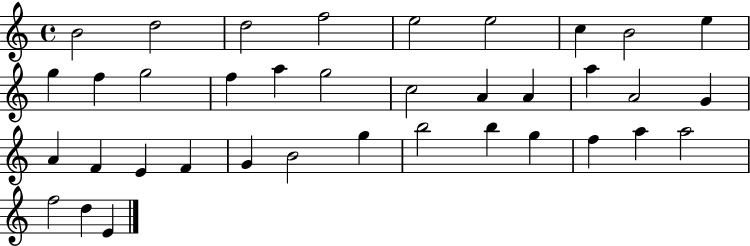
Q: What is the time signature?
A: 4/4